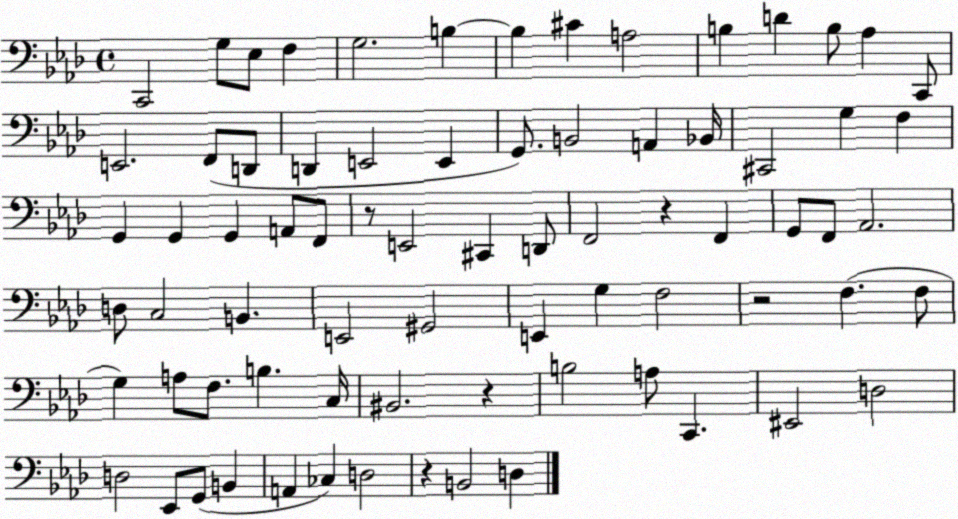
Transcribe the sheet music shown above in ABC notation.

X:1
T:
M:C
L:1/8
K:Ab clef=bass
C,,4 G, E, F,2 | G,6 =B,2- | =B,2 ^C2 =A,4 | =B,2 =D2 =B, A,2 C,, |
=E,,6 (F,, =D,, | =D,,2 =E,,4 =E,,2 | G,,3/2) =B,,4 =A,,2 _B,,/2 | ^C,,4 G,2 F,2 |
G,,2 G,,2 G,,2 =A,, F,, | z =E,,4 ^C,,2 =D,, | F,,4 z2 F,,2 | G,, F,, A,,6 |
=D, C,4 =B,,3 | =E,,4 ^G,,4 | =E,,2 G,2 F,4 | z4 (F,3 F, |
G,2) =A, F,3/2 =B,3 C,/2 | ^B,,6 z2 | =B,4 =A, C,,3 | ^E,,4 =D,4 |
=D,4 E,, (G,, =B,,2 | =A,,2 _C,2) =D,4 | z2 =B,,4 =D,2 |]